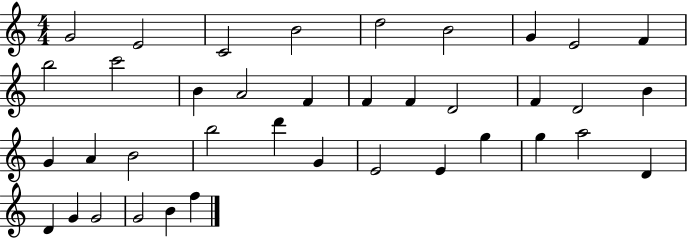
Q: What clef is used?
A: treble